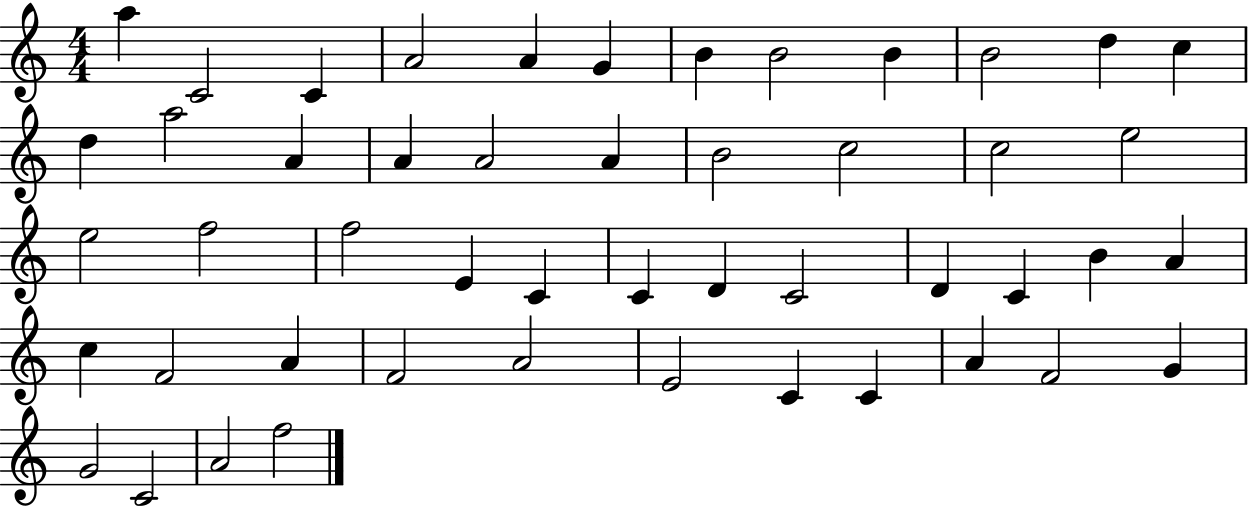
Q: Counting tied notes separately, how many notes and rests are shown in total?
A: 49